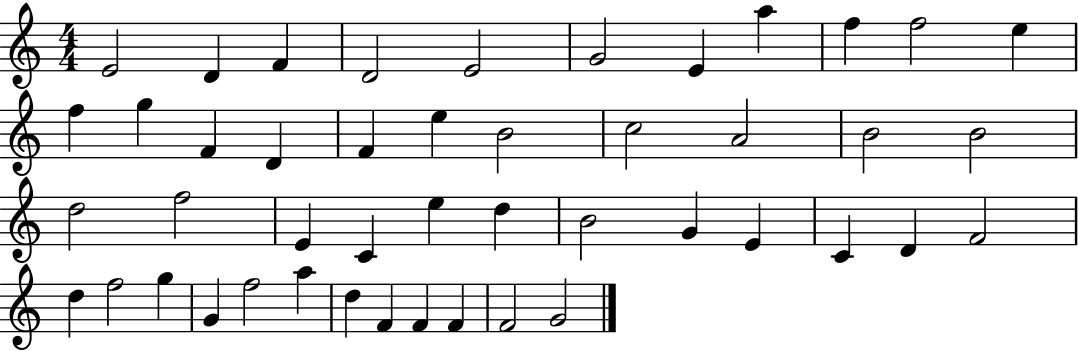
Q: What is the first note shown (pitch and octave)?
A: E4